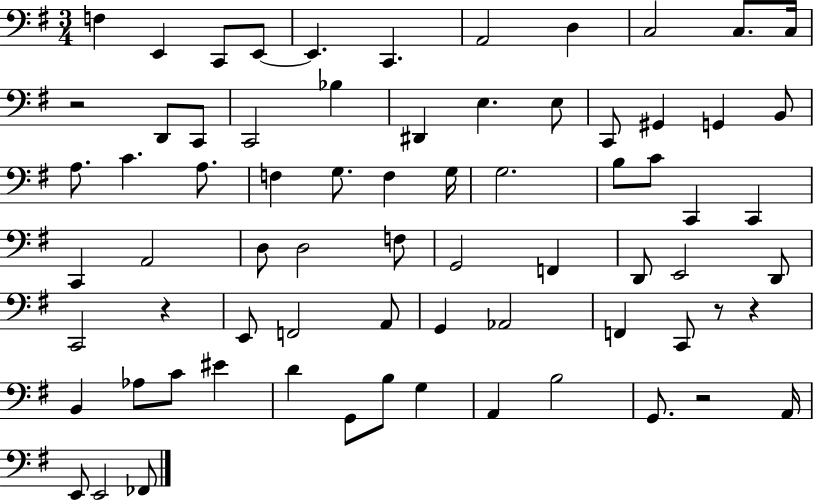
{
  \clef bass
  \numericTimeSignature
  \time 3/4
  \key g \major
  f4 e,4 c,8 e,8~ | e,4. c,4. | a,2 d4 | c2 c8. c16 | \break r2 d,8 c,8 | c,2 bes4 | dis,4 e4. e8 | c,8 gis,4 g,4 b,8 | \break a8. c'4. a8. | f4 g8. f4 g16 | g2. | b8 c'8 c,4 c,4 | \break c,4 a,2 | d8 d2 f8 | g,2 f,4 | d,8 e,2 d,8 | \break c,2 r4 | e,8 f,2 a,8 | g,4 aes,2 | f,4 c,8 r8 r4 | \break b,4 aes8 c'8 eis'4 | d'4 g,8 b8 g4 | a,4 b2 | g,8. r2 a,16 | \break e,8 e,2 fes,8 | \bar "|."
}